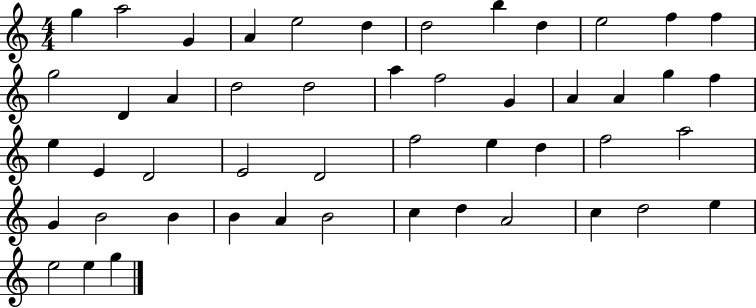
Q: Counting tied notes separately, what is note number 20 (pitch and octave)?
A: G4